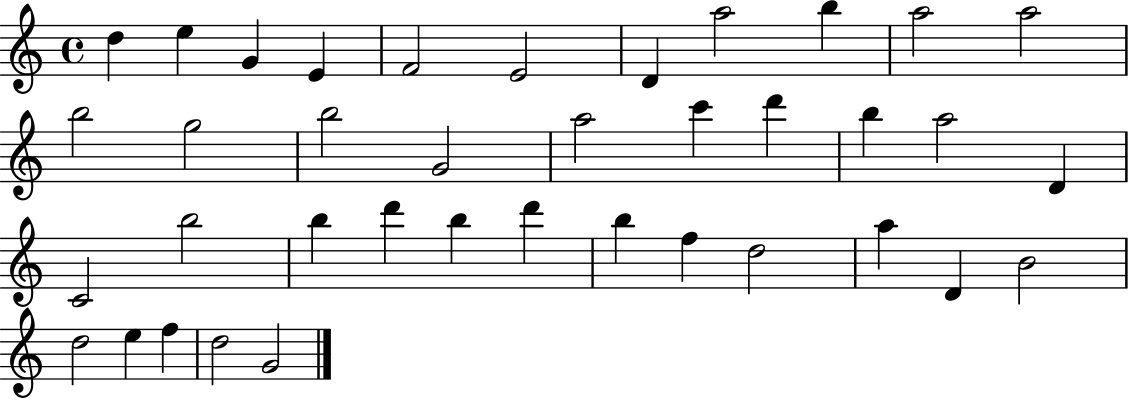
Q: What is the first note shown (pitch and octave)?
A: D5